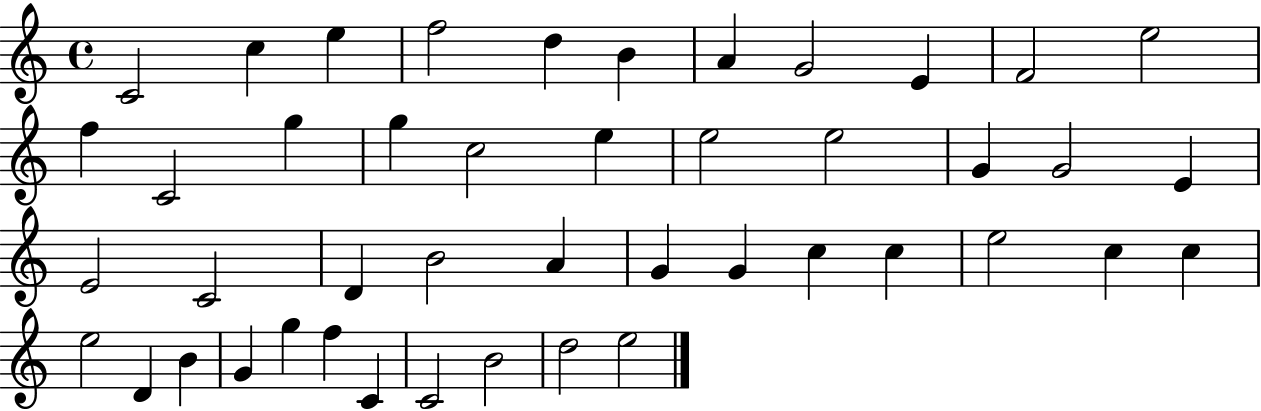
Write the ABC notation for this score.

X:1
T:
M:C
L:1/8
K:C
C4 c2 e2 | f4 d2 B2 | A2 G4 E2 | F4 e4 |
f2 C4 g2 | g2 c4 e2 | e4 e4 | G2 G4 E2 |
E4 C4 | D2 B4 A2 | G2 G2 c2 c2 | e4 c2 c2 |
e4 D2 B2 | G2 g2 f2 C2 | C4 B4 | d4 e4 |]